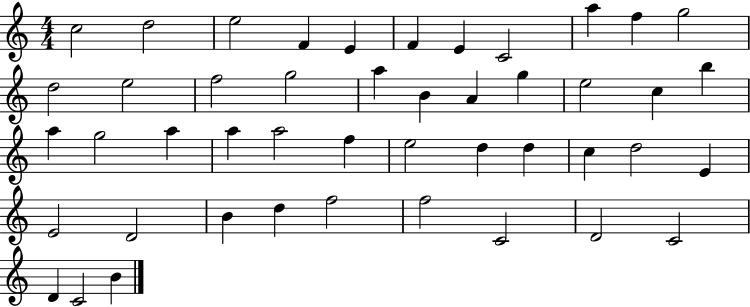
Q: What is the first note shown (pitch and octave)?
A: C5